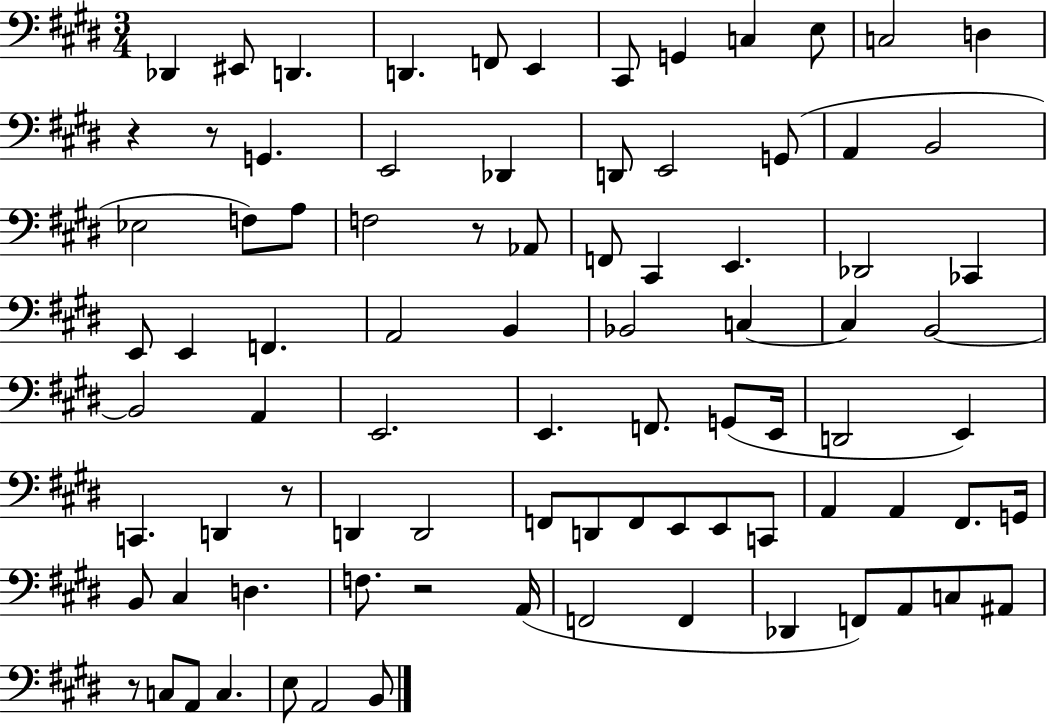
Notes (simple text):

Db2/q E#2/e D2/q. D2/q. F2/e E2/q C#2/e G2/q C3/q E3/e C3/h D3/q R/q R/e G2/q. E2/h Db2/q D2/e E2/h G2/e A2/q B2/h Eb3/h F3/e A3/e F3/h R/e Ab2/e F2/e C#2/q E2/q. Db2/h Cb2/q E2/e E2/q F2/q. A2/h B2/q Bb2/h C3/q C3/q B2/h B2/h A2/q E2/h. E2/q. F2/e. G2/e E2/s D2/h E2/q C2/q. D2/q R/e D2/q D2/h F2/e D2/e F2/e E2/e E2/e C2/e A2/q A2/q F#2/e. G2/s B2/e C#3/q D3/q. F3/e. R/h A2/s F2/h F2/q Db2/q F2/e A2/e C3/e A#2/e R/e C3/e A2/e C3/q. E3/e A2/h B2/e